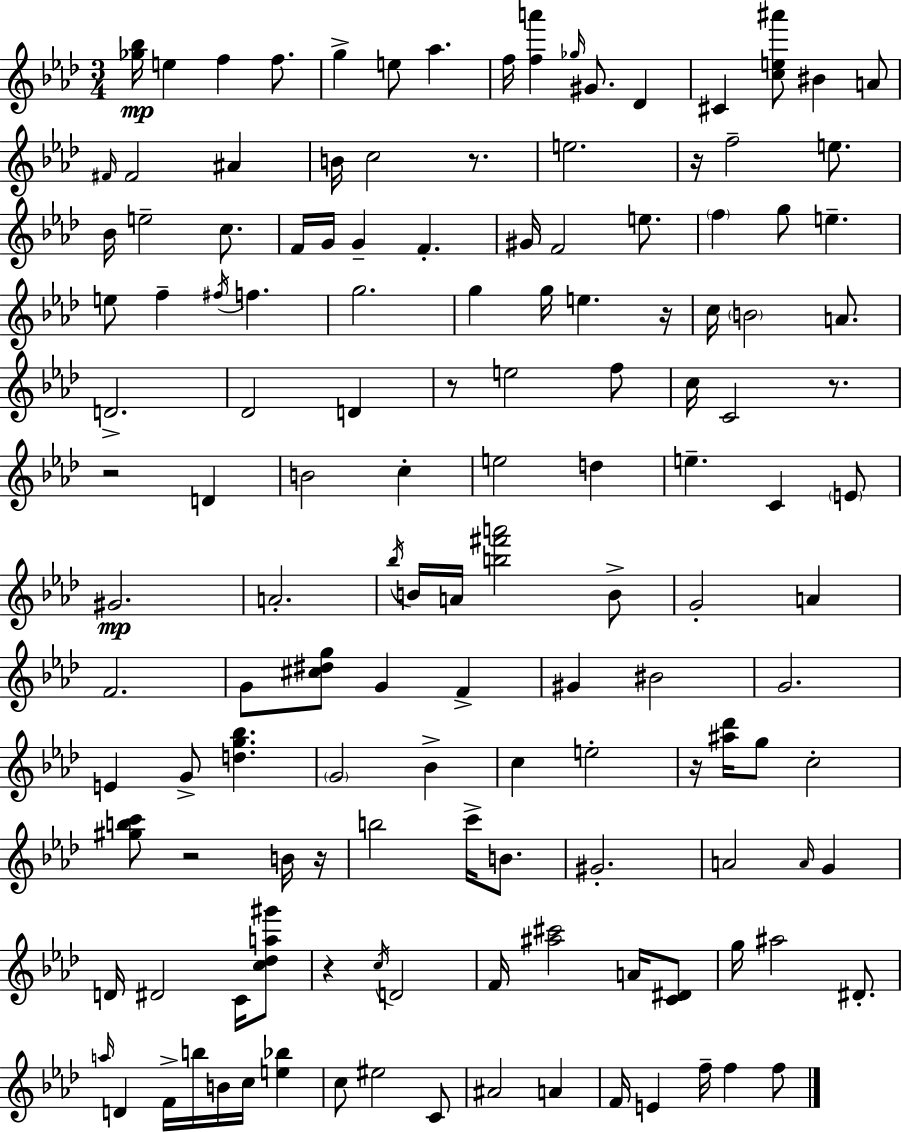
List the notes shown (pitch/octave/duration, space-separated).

[Gb5,Bb5]/s E5/q F5/q F5/e. G5/q E5/e Ab5/q. F5/s [F5,A6]/q {Gb5/s} G#4/e. Db4/q C#4/q [C5,E5,A#6]/e B#4/q A4/e {F#4/s} F#4/h A#4/q B4/s C5/h R/e. E5/h. R/s F5/h E5/e. Bb4/s E5/h C5/e. F4/s G4/s G4/q F4/q. G#4/s F4/h E5/e. F5/q G5/e E5/q. E5/e F5/q {F#5/s} F5/q. G5/h. G5/q G5/s E5/q. R/s C5/s B4/h A4/e. D4/h. Db4/h D4/q R/e E5/h F5/e C5/s C4/h R/e. R/h D4/q B4/h C5/q E5/h D5/q E5/q. C4/q E4/e G#4/h. A4/h. {Bb5/s} B4/s A4/s [B5,F#6,A6]/h B4/e G4/h A4/q F4/h. G4/e [C#5,D#5,G5]/e G4/q F4/q G#4/q B#4/h G4/h. E4/q G4/e [D5,G5,Bb5]/q. G4/h Bb4/q C5/q E5/h R/s [A#5,Db6]/s G5/e C5/h [G#5,B5,C6]/e R/h B4/s R/s B5/h C6/s B4/e. G#4/h. A4/h {A4/s} G4/q D4/s D#4/h C4/s [C5,Db5,A5,G#6]/e R/q {C5/s} D4/h F4/s [A#5,C#6]/h A4/s [C4,D#4]/e G5/s A#5/h D#4/e. {A5/s} D4/q F4/s B5/s B4/s C5/s [E5,Bb5]/q C5/e E#5/h C4/e A#4/h A4/q F4/s E4/q F5/s F5/q F5/e